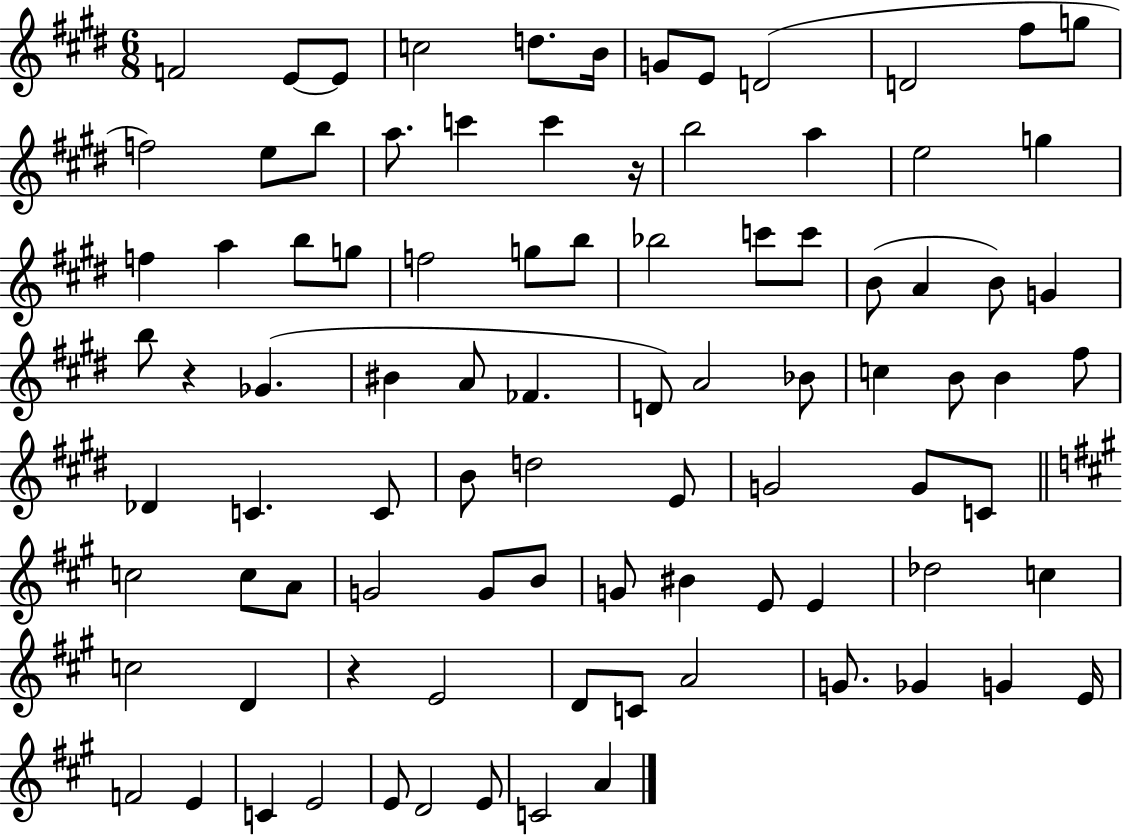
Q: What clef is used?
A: treble